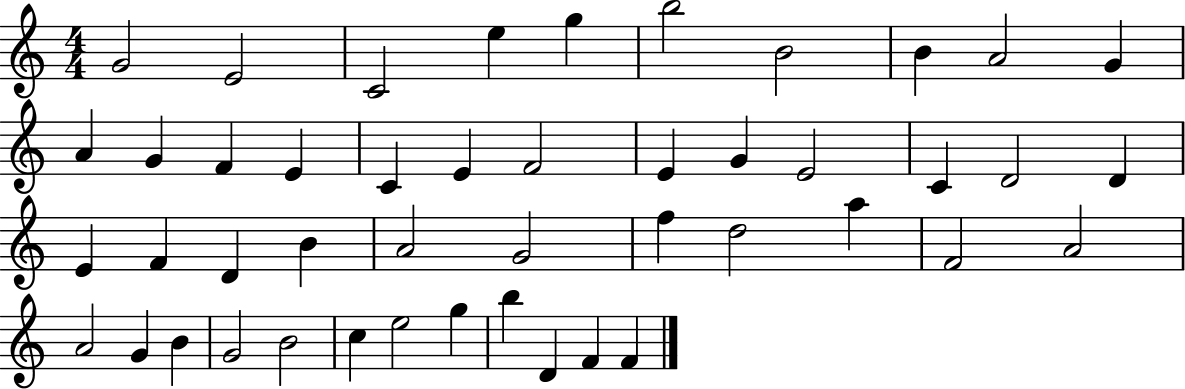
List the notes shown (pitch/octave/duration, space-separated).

G4/h E4/h C4/h E5/q G5/q B5/h B4/h B4/q A4/h G4/q A4/q G4/q F4/q E4/q C4/q E4/q F4/h E4/q G4/q E4/h C4/q D4/h D4/q E4/q F4/q D4/q B4/q A4/h G4/h F5/q D5/h A5/q F4/h A4/h A4/h G4/q B4/q G4/h B4/h C5/q E5/h G5/q B5/q D4/q F4/q F4/q